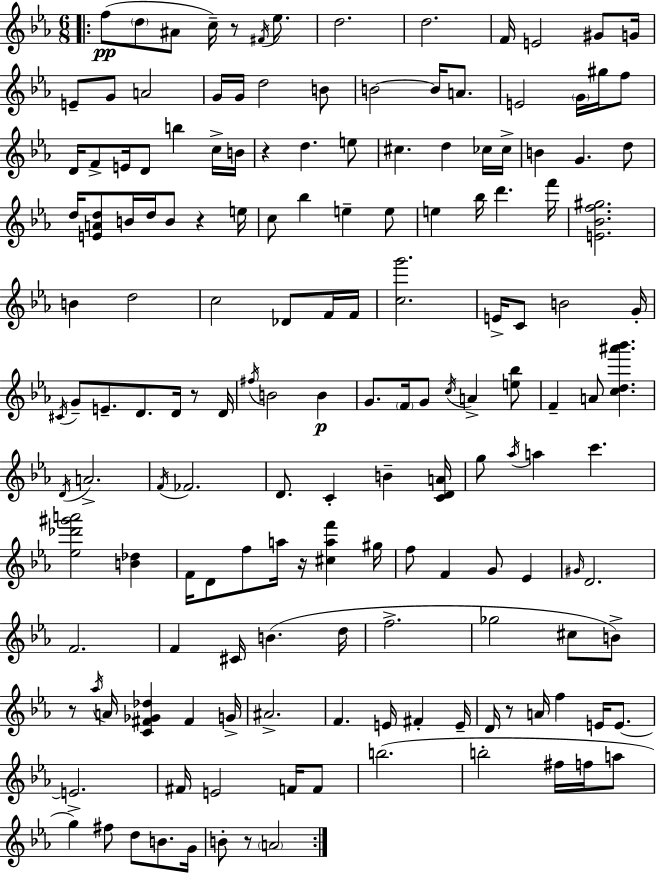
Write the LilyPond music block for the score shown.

{
  \clef treble
  \numericTimeSignature
  \time 6/8
  \key c \minor
  \repeat volta 2 { \bar ".|:" f''8(\pp \parenthesize d''8 ais'8 c''16--) r8 \acciaccatura { fis'16 } ees''8. | d''2. | d''2. | f'16 e'2 gis'8 g'16 | \break e'8-- g'8 a'2 | g'16 g'16 d''2 b'8 | b'2~ b'16 a'8. | e'2 \parenthesize g'16 gis''16 f''8 | \break d'16 f'8-> e'16 d'8 b''4 c''16-> b'16 | r4 d''4. e''8 | cis''4. d''4 ces''16 ces''16-> | b'4 g'4. d''8 | \break d''16 <e' a' d''>8 b'16 d''16 b'8 r4 e''16 | c''8 bes''4 e''4-- e''8 | e''4 bes''16 d'''4. f'''16 | <e' bes' f'' gis''>2. | \break b'4 d''2 | c''2 des'8 f'16 f'16 | <c'' g'''>2. | e'16-> c'8 b'2 g'16-. | \break \acciaccatura { cis'16 } g'8-- e'8.-- d'8. d'16 r8 d'16 | \acciaccatura { fis''16 } b'2 b'4\p | g'8. \parenthesize f'16 g'8 \acciaccatura { c''16 } a'4-> <e'' bes''>8 | f'4-- a'8 <c'' d'' ais''' bes'''>4. | \break \acciaccatura { d'16 } a'2.-> | \acciaccatura { f'16 } fes'2. | d'8. c'4-. b'4-- <c' d' a'>16 | g''8 \acciaccatura { aes''16 } a''4 c'''4. | \break <ees'' des''' gis''' a'''>2 <b' des''>4 | f'16 d'8 f''8 a''16 r16 <cis'' a'' f'''>4 gis''16 | f''8 f'4 g'8 ees'4 | \grace { gis'16 } d'2. | \break f'2. | f'4 cis'16 b'4.( d''16 | f''2.-> | ges''2 cis''8 b'8->) | \break r8 \acciaccatura { aes''16 } a'16 <c' fis' ges' des''>4 fis'4 g'16-> | ais'2.-> | f'4. e'16 fis'4-. e'16-- | d'16 r8 a'16 f''4 e'16 e'8.~ | \break e'2.-> | fis'16 e'2 f'16 f'8 | b''2.( | b''2-. fis''16 f''16 a''8 | \break g''4) fis''8 d''8 b'8. g'16 | b'8-. r8 \parenthesize a'2 | }
}